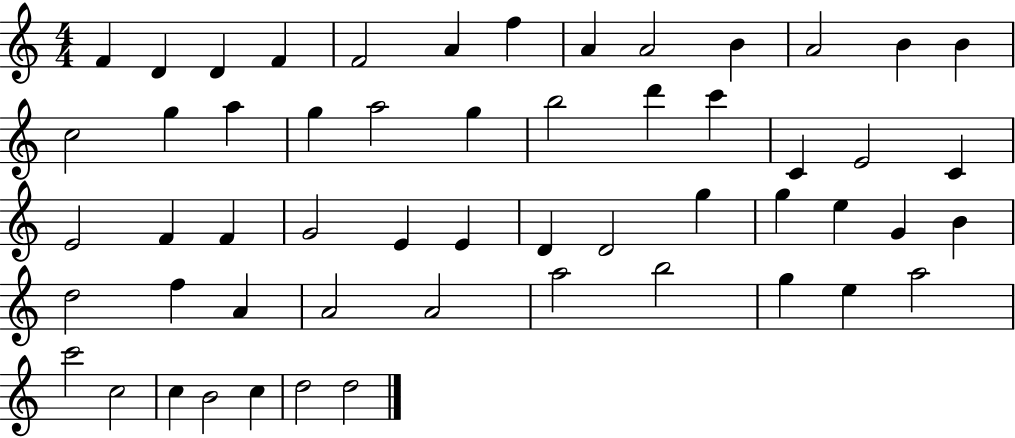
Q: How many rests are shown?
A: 0